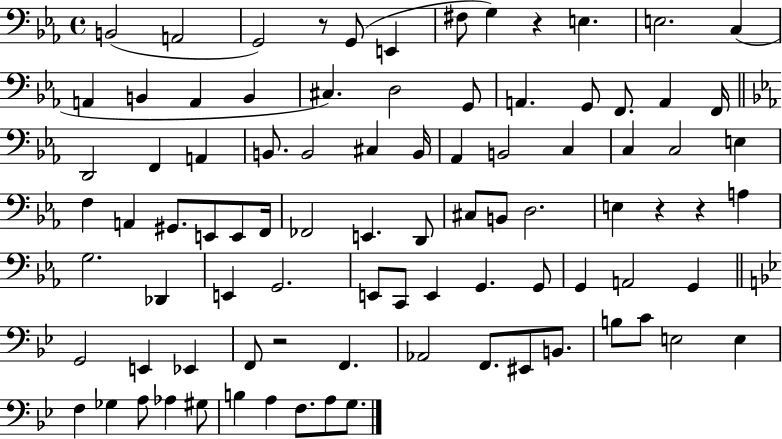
B2/h A2/h G2/h R/e G2/e E2/q F#3/e G3/q R/q E3/q. E3/h. C3/q A2/q B2/q A2/q B2/q C#3/q. D3/h G2/e A2/q. G2/e F2/e. A2/q F2/s D2/h F2/q A2/q B2/e. B2/h C#3/q B2/s Ab2/q B2/h C3/q C3/q C3/h E3/q F3/q A2/q G#2/e. E2/e E2/e F2/s Fb2/h E2/q. D2/e C#3/e B2/e D3/h. E3/q R/q R/q A3/q G3/h. Db2/q E2/q G2/h. E2/e C2/e E2/q G2/q. G2/e G2/q A2/h G2/q G2/h E2/q Eb2/q F2/e R/h F2/q. Ab2/h F2/e. E#2/e B2/e. B3/e C4/e E3/h E3/q F3/q Gb3/q A3/e Ab3/q G#3/e B3/q A3/q F3/e. A3/e G3/e.